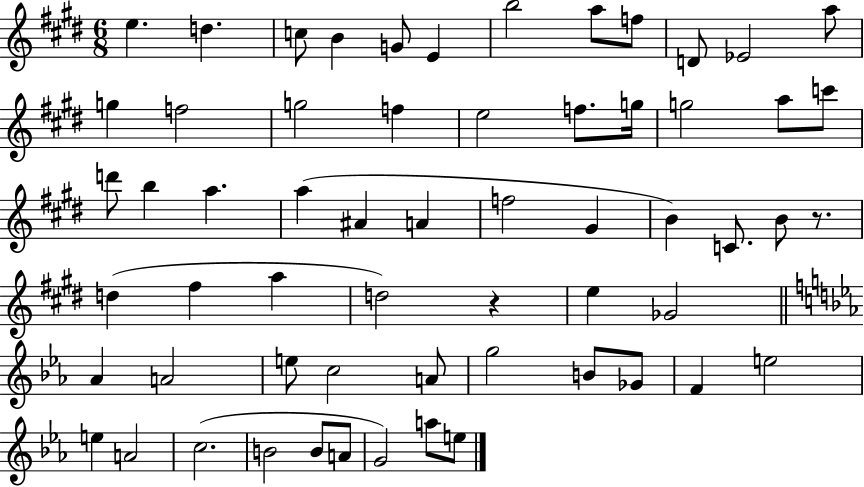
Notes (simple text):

E5/q. D5/q. C5/e B4/q G4/e E4/q B5/h A5/e F5/e D4/e Eb4/h A5/e G5/q F5/h G5/h F5/q E5/h F5/e. G5/s G5/h A5/e C6/e D6/e B5/q A5/q. A5/q A#4/q A4/q F5/h G#4/q B4/q C4/e. B4/e R/e. D5/q F#5/q A5/q D5/h R/q E5/q Gb4/h Ab4/q A4/h E5/e C5/h A4/e G5/h B4/e Gb4/e F4/q E5/h E5/q A4/h C5/h. B4/h B4/e A4/e G4/h A5/e E5/e